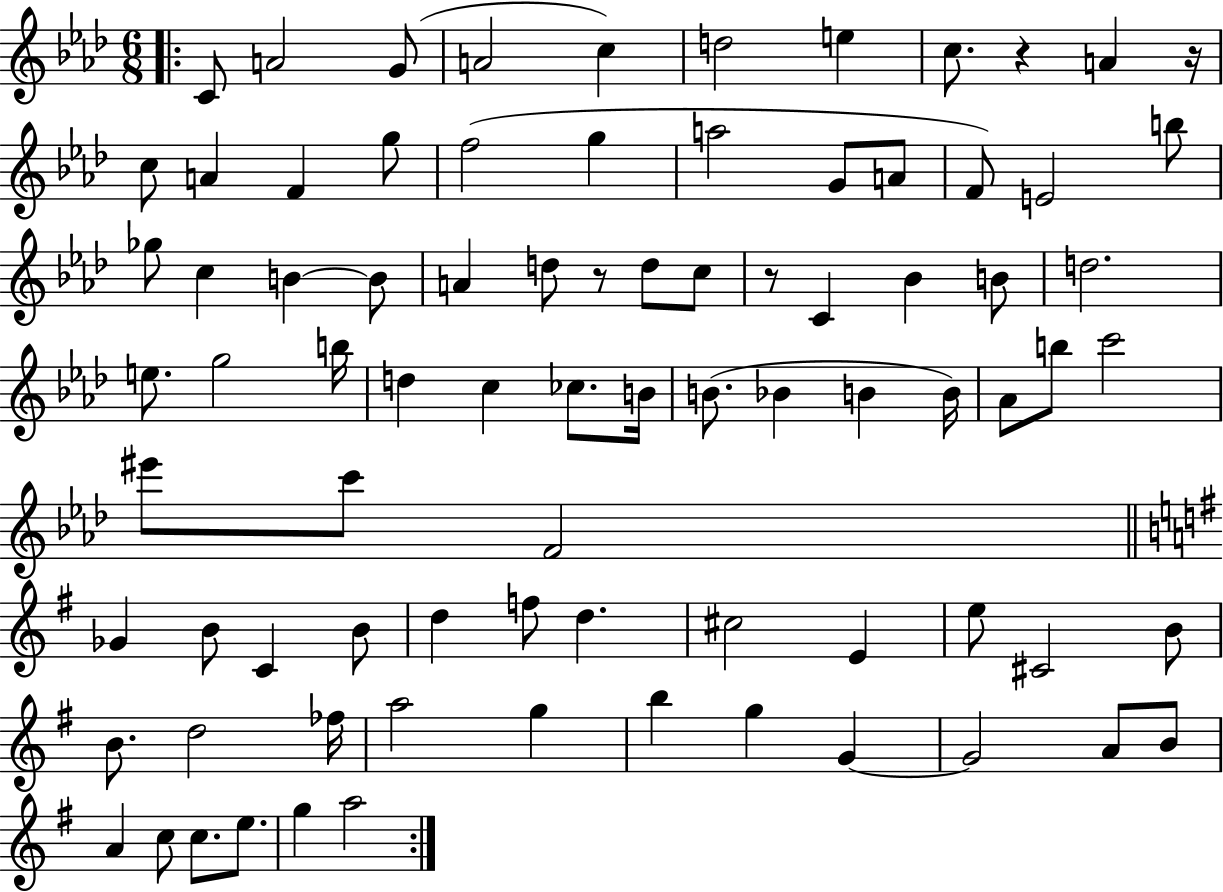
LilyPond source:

{
  \clef treble
  \numericTimeSignature
  \time 6/8
  \key aes \major
  \repeat volta 2 { \bar ".|:" c'8 a'2 g'8( | a'2 c''4) | d''2 e''4 | c''8. r4 a'4 r16 | \break c''8 a'4 f'4 g''8 | f''2( g''4 | a''2 g'8 a'8 | f'8) e'2 b''8 | \break ges''8 c''4 b'4~ b'8 | a'4 d''8 r8 d''8 c''8 | r8 c'4 bes'4 b'8 | d''2. | \break e''8. g''2 b''16 | d''4 c''4 ces''8. b'16 | b'8.( bes'4 b'4 b'16) | aes'8 b''8 c'''2 | \break eis'''8 c'''8 f'2 | \bar "||" \break \key g \major ges'4 b'8 c'4 b'8 | d''4 f''8 d''4. | cis''2 e'4 | e''8 cis'2 b'8 | \break b'8. d''2 fes''16 | a''2 g''4 | b''4 g''4 g'4~ | g'2 a'8 b'8 | \break a'4 c''8 c''8. e''8. | g''4 a''2 | }
}